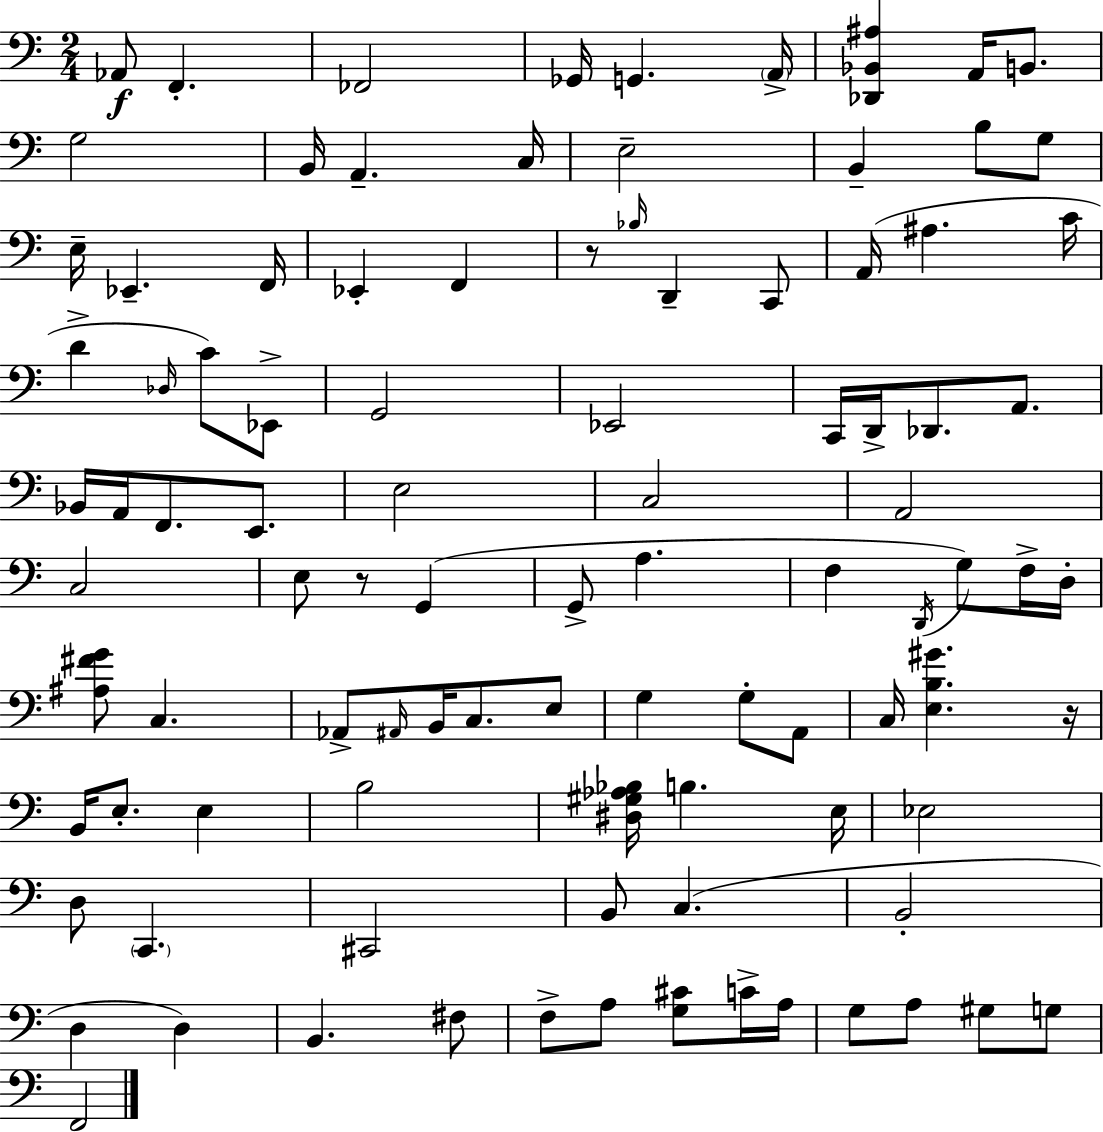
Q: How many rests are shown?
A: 3